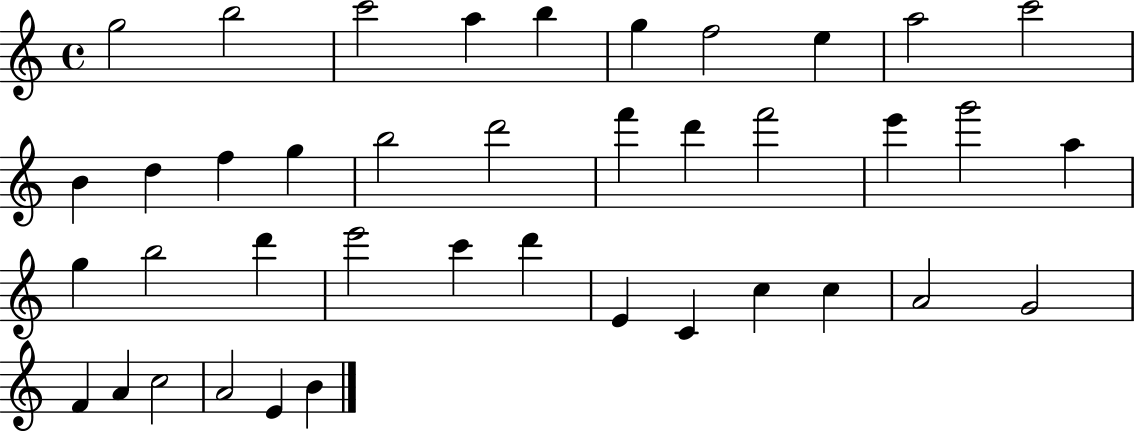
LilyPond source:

{
  \clef treble
  \time 4/4
  \defaultTimeSignature
  \key c \major
  g''2 b''2 | c'''2 a''4 b''4 | g''4 f''2 e''4 | a''2 c'''2 | \break b'4 d''4 f''4 g''4 | b''2 d'''2 | f'''4 d'''4 f'''2 | e'''4 g'''2 a''4 | \break g''4 b''2 d'''4 | e'''2 c'''4 d'''4 | e'4 c'4 c''4 c''4 | a'2 g'2 | \break f'4 a'4 c''2 | a'2 e'4 b'4 | \bar "|."
}